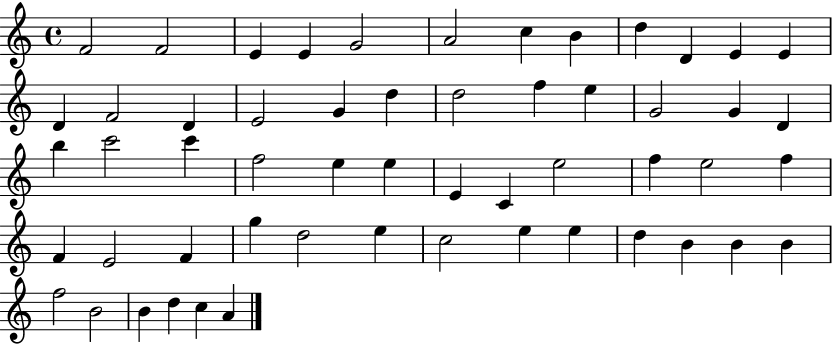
F4/h F4/h E4/q E4/q G4/h A4/h C5/q B4/q D5/q D4/q E4/q E4/q D4/q F4/h D4/q E4/h G4/q D5/q D5/h F5/q E5/q G4/h G4/q D4/q B5/q C6/h C6/q F5/h E5/q E5/q E4/q C4/q E5/h F5/q E5/h F5/q F4/q E4/h F4/q G5/q D5/h E5/q C5/h E5/q E5/q D5/q B4/q B4/q B4/q F5/h B4/h B4/q D5/q C5/q A4/q